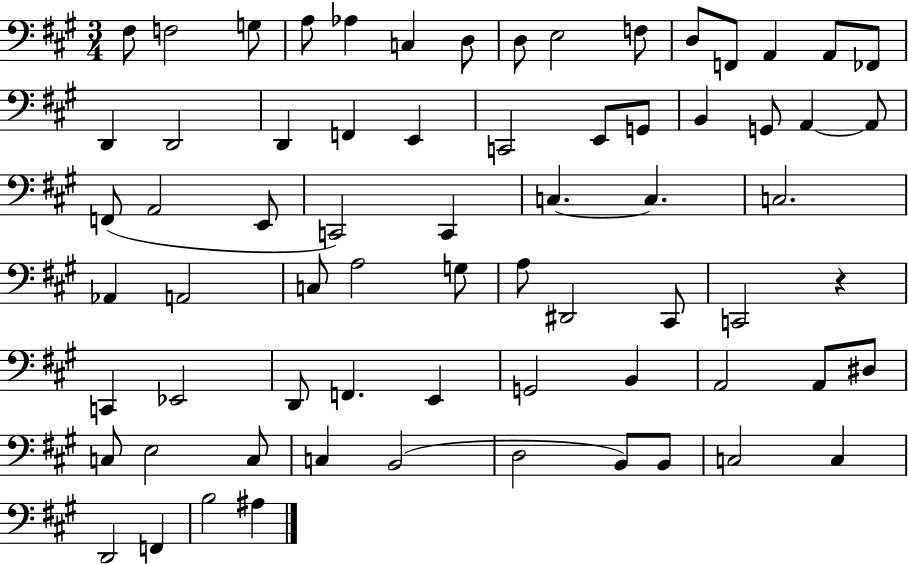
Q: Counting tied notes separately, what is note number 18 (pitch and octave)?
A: D2